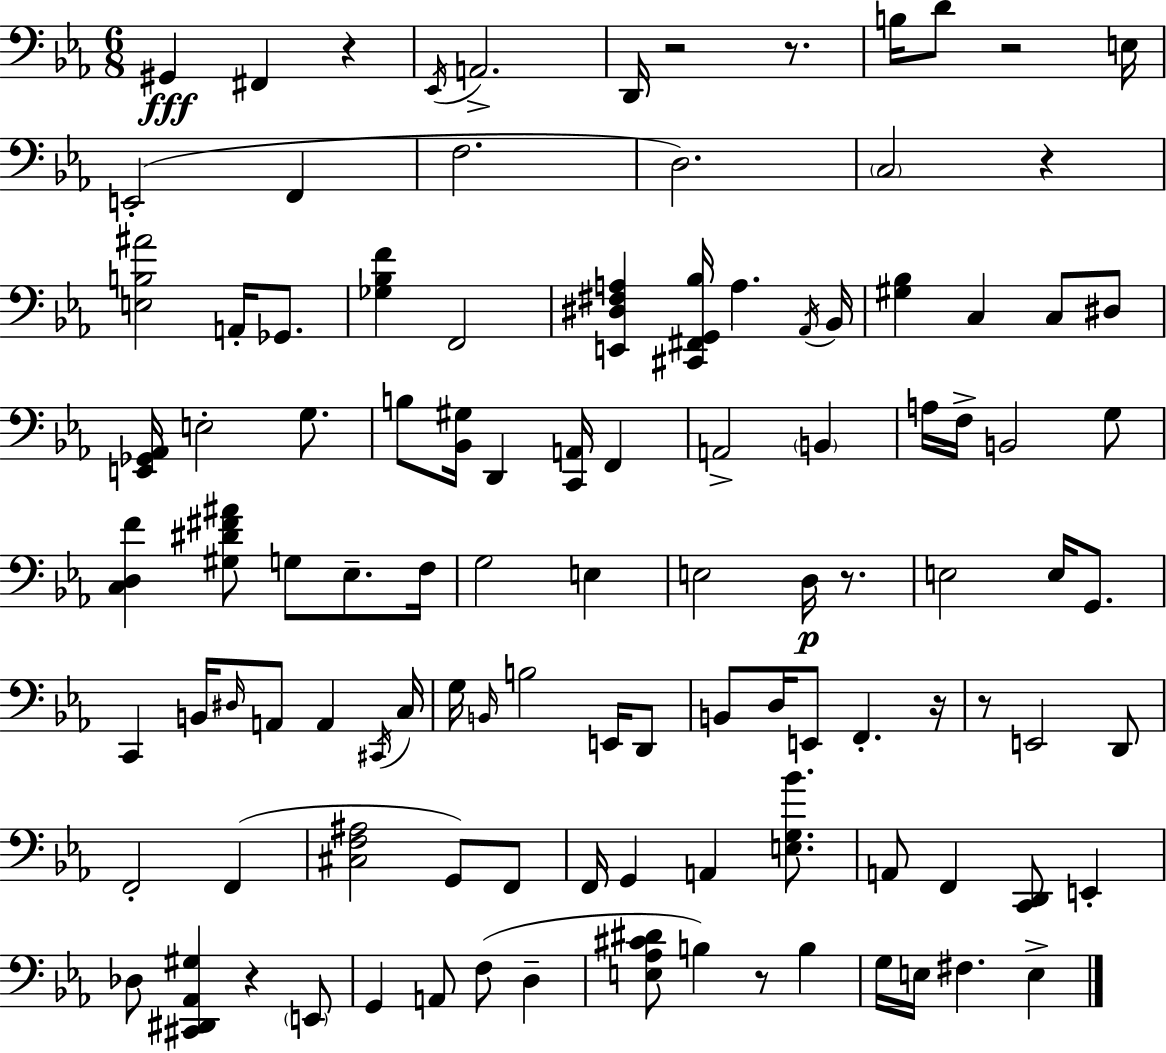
{
  \clef bass
  \numericTimeSignature
  \time 6/8
  \key c \minor
  gis,4\fff fis,4 r4 | \acciaccatura { ees,16 } a,2.-> | d,16 r2 r8. | b16 d'8 r2 e16 | \break e,2-.( f,4 | f2. | d2.) | \parenthesize c2 r4 | \break <e b ais'>2 a,16-. ges,8. | <ges bes f'>4 f,2 | <e, dis fis a>4 <cis, fis, g, bes>16 a4. \acciaccatura { aes,16 } bes,16 | <gis bes>4 c4 c8 dis8 | \break <e, ges, aes,>16 e2-. g8. | b8 <bes, gis>16 d,4 <c, a,>16 f,4 | a,2-> \parenthesize b,4 | a16 f16-> b,2 g8 | \break <c d f'>4 <gis dis' fis' ais'>8 g8 ees8.-- f16 | g2 e4 | e2 d16\p r8. | e2 e16 g,8. | \break c,4 b,16 \grace { dis16 } a,8 a,4 \acciaccatura { cis,16 } c16 | g16 \grace { b,16 } b2 e,16 d,8 | b,8 d16 e,8 f,4.-. r16 | r8 e,2 d,8 | \break f,2-. f,4( | <cis f ais>2 g,8) f,8 | f,16 g,4 a,4 <e g bes'>8. | a,8 f,4 <c, d,>8 e,4-. | \break des8 <cis, dis, aes, gis>4 r4 \parenthesize e,8 | g,4 a,8 f8( d4-- | <e aes cis' dis'>8 b4) r8 b4 | g16 e16 fis4. e4-> | \break \bar "|."
}